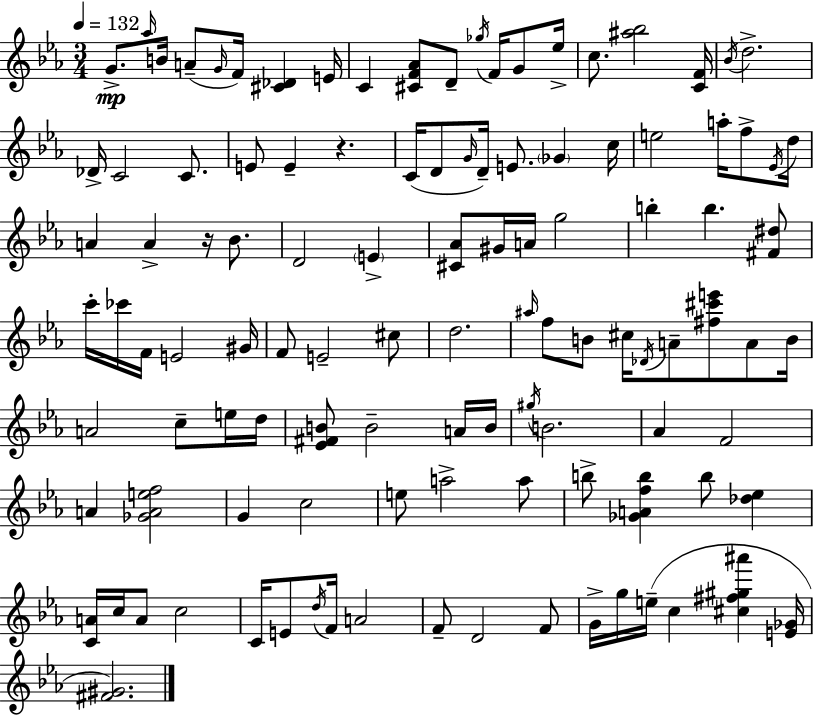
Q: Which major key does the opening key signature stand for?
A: Eb major